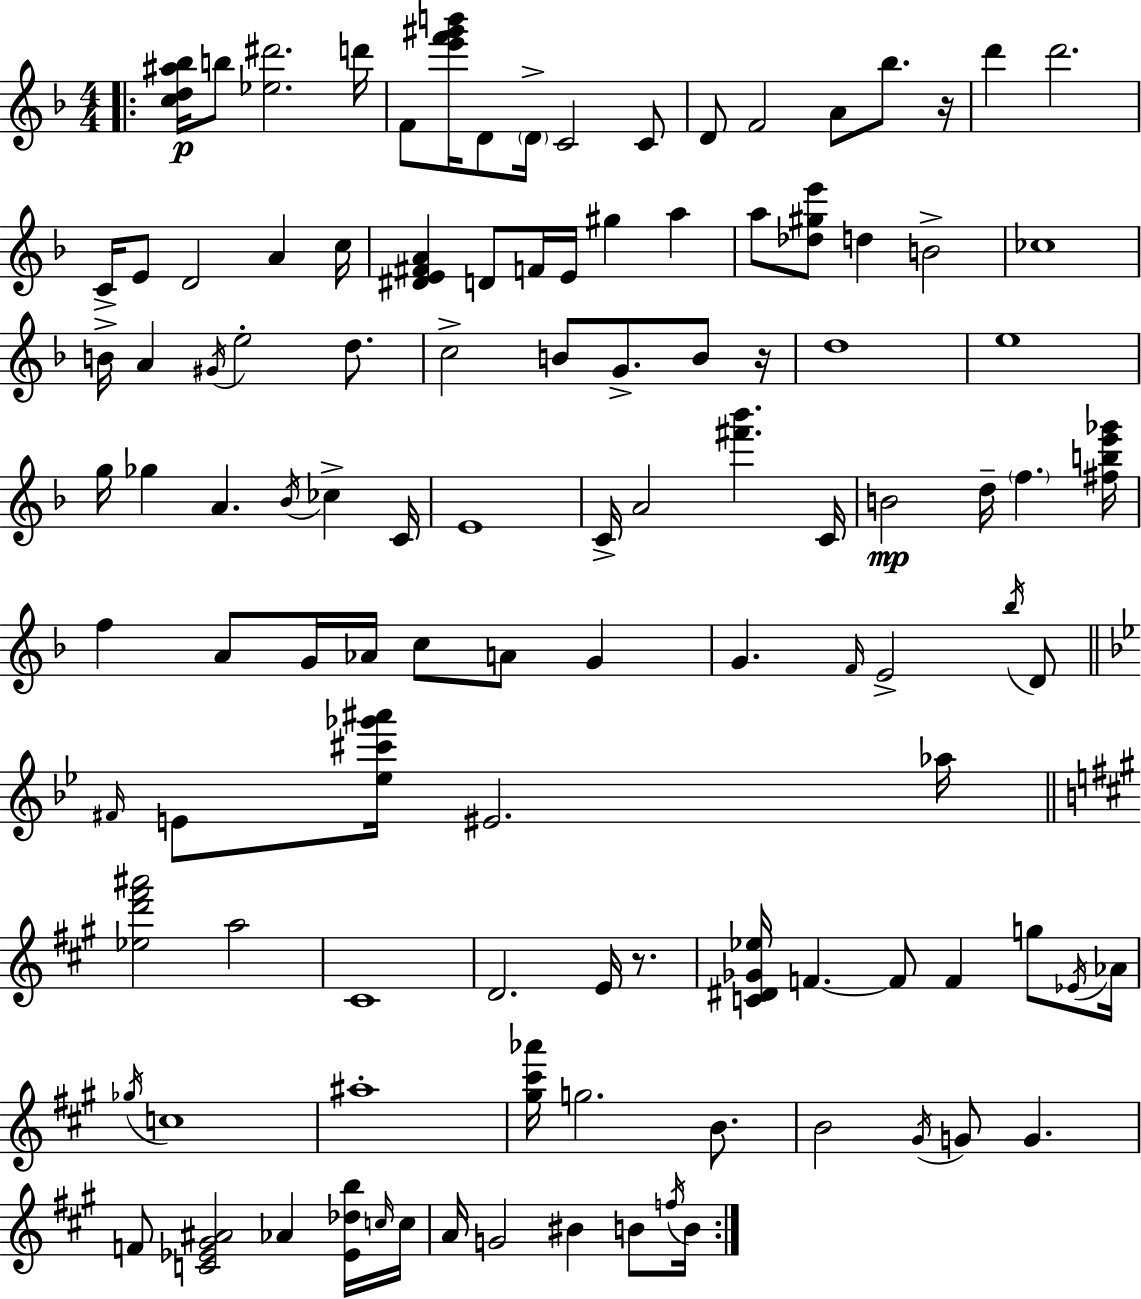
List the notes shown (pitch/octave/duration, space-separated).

[C5,D5,A#5,Bb5]/s B5/e [Eb5,D#6]/h. D6/s F4/e [E6,F6,G#6,B6]/s D4/e D4/s C4/h C4/e D4/e F4/h A4/e Bb5/e. R/s D6/q D6/h. C4/s E4/e D4/h A4/q C5/s [D#4,E4,F#4,A4]/q D4/e F4/s E4/s G#5/q A5/q A5/e [Db5,G#5,E6]/e D5/q B4/h Cb5/w B4/s A4/q {G#4/s} E5/h D5/e. C5/h B4/e G4/e. B4/e R/s D5/w E5/w G5/s Gb5/q A4/q. {Bb4/s} Cb5/q C4/s E4/w C4/s A4/h [F#6,Bb6]/q. C4/s B4/h D5/s F5/q. [F#5,B5,E6,Gb6]/s F5/q A4/e G4/s Ab4/s C5/e A4/e G4/q G4/q. {F4/s} E4/h {Bb5/s} D4/e {F#4/s} E4/e [Eb5,C#6,Gb6,A#6]/s E#4/h. Ab5/s [Eb5,D6,F#6,A#6]/h A5/h C#4/w D4/h. E4/s R/e. [C4,D#4,Gb4,Eb5]/s F4/q. F4/e F4/q G5/e {Eb4/s} Ab4/s {Gb5/s} C5/w A#5/w [G#5,C#6,Ab6]/s G5/h. B4/e. B4/h {G#4/s} G4/e G4/q. F4/e [C4,Eb4,G#4,A#4]/h Ab4/q [Eb4,Db5,B5]/s {C5/s} C5/s A4/s G4/h B#4/q B4/e {F5/s} B4/s